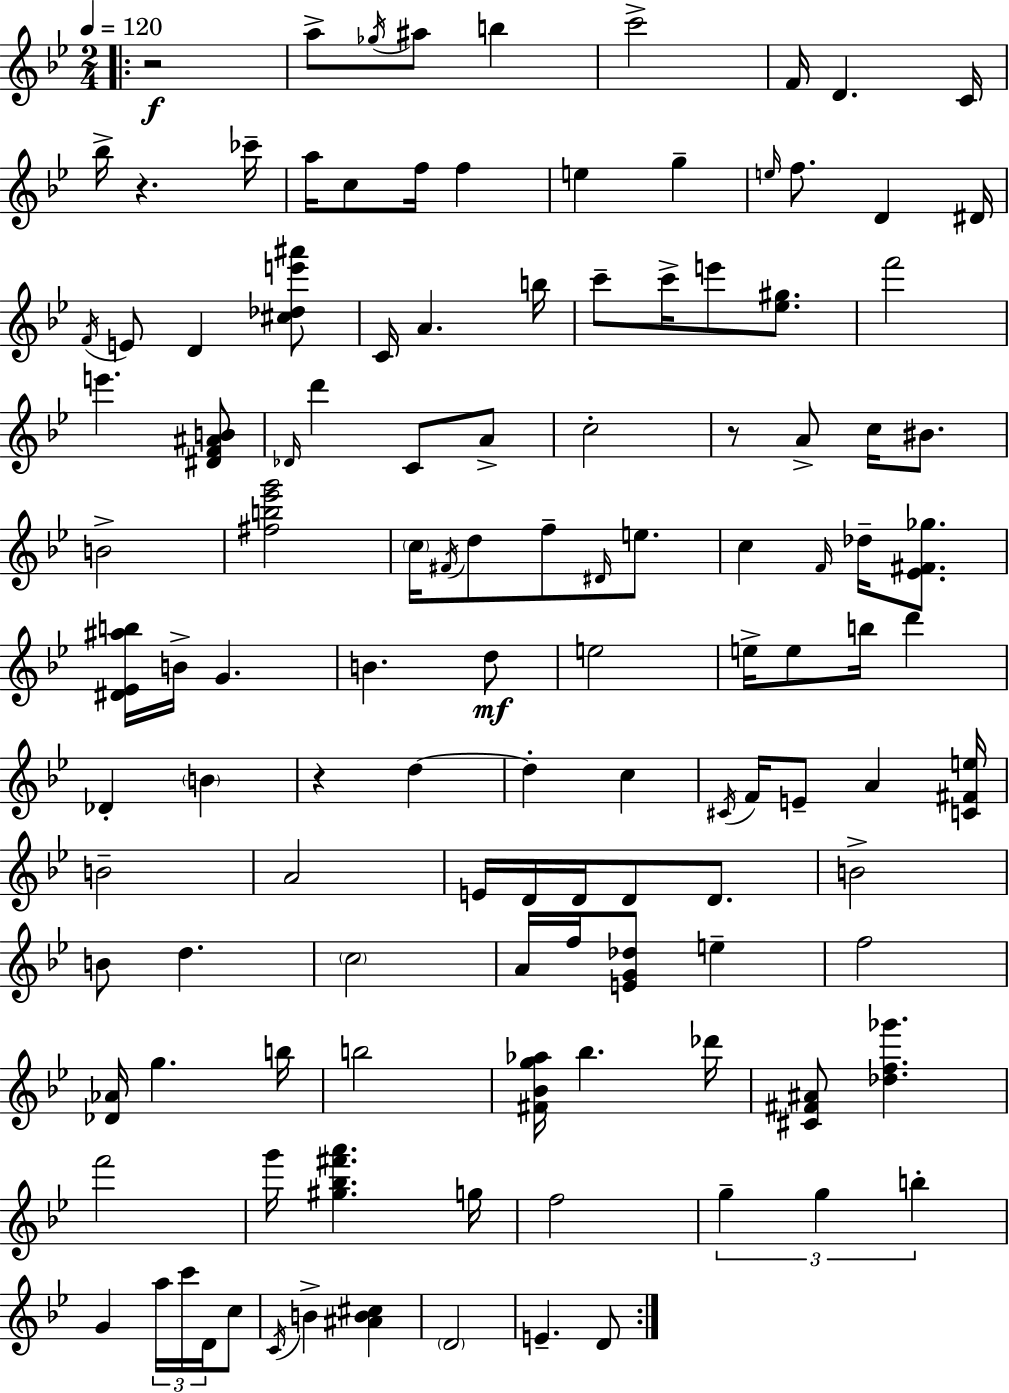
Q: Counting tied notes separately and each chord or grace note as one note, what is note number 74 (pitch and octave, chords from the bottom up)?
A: [C4,F#4,E5]